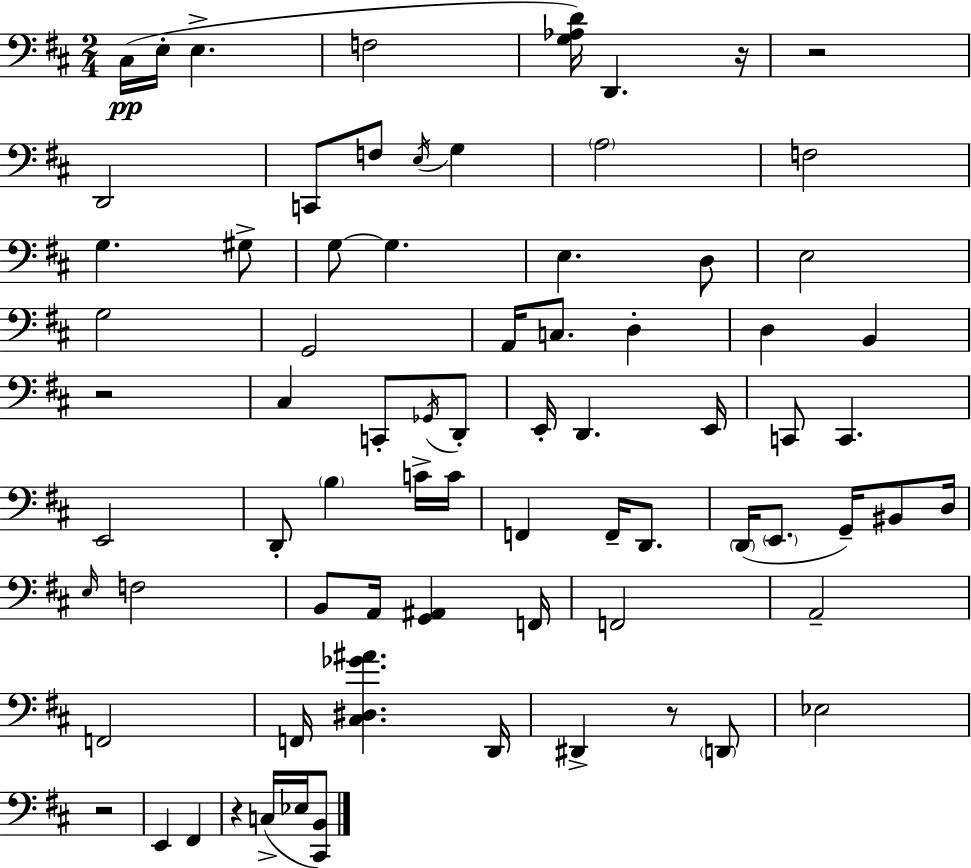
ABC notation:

X:1
T:
M:2/4
L:1/8
K:D clef=bass
(!pp!C,/2 .E,/2 !accent!E,3 | =F,4 | [G,_A,D]/2) D,,3 z/2 | z4 |
D,,4 | =C,, =F, {/E,/2} G,2 | A,4 | =F,4 |
G,3 !accent!^G, | G,- G,3 | E,3 D, | E,4 |
G,4 | G,,4 | A,,/2 =C,3/2 .D,2 | D,2 B,,2 |
z4 | C,2 .=C,, {/_G,,/2} .D,, | .E,,/2 D,,3 E,,/2 | =C,, =C,,3 |
E,,4 | .D,, B,2 !accent!=C/2 =C/2 | =F,,2 !tenuto!=F,,/2 D,,3/2 | (D,,/2 E,,3/2 !tenuto!G,,/2) ^B,, D,/2 |
{E,/2} =F,4 | B,, A,,/2 [G,,^A,,]2 =F,,/2 | =F,,4 | !tenuto!A,,4 |
=F,,4 | =F,,/2 [C,^D,_G^A]3 =D,,/2 | !accent!^D,,2 z =D,, | _E,4 |
z4 | E,,2 F,,2 | z2 (!accent!=C,/2 _E,/2 [^C,,B,,]) |]